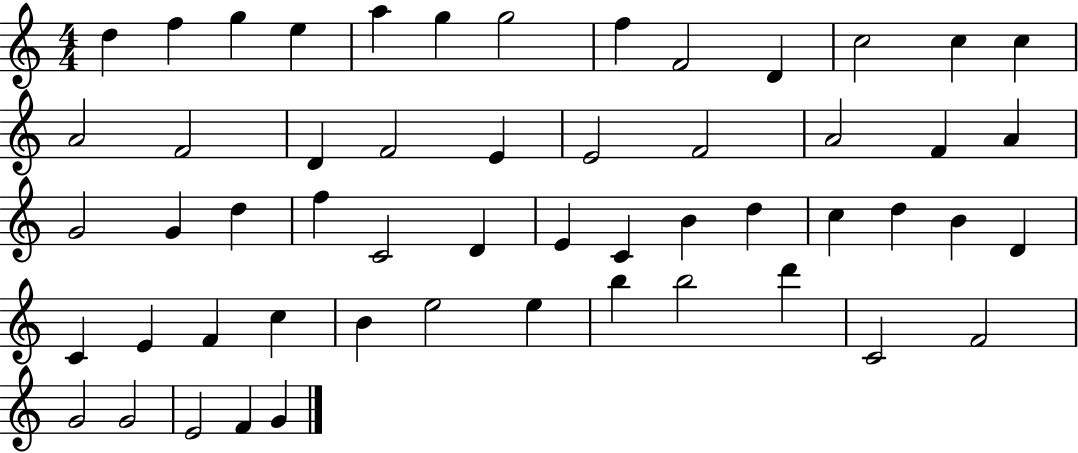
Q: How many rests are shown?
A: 0